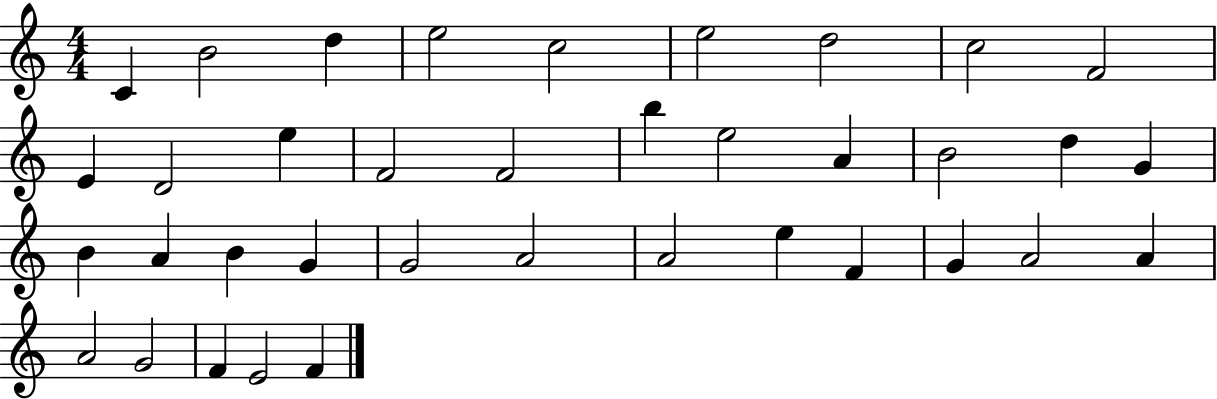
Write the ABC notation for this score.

X:1
T:
M:4/4
L:1/8
K:C
C2 B4 d2 | e4 c4 | e4 d4 | c4 F4 |
E2 D4 e2 | F4 F4 | b2 e4 A2 | B4 d2 G2 |
B2 A2 B2 G2 | G4 A4 | A4 e2 F2 | G2 A4 A2 |
A4 G4 | F2 E4 F2 |]